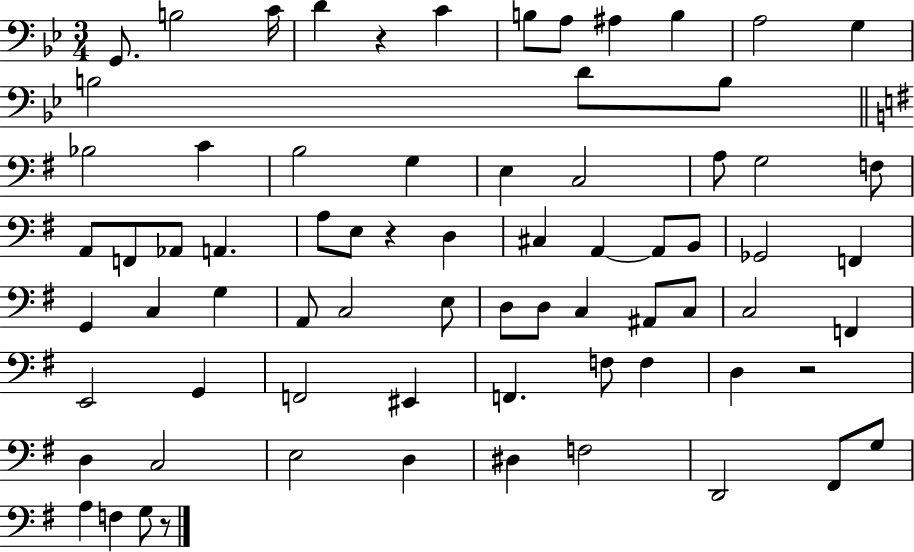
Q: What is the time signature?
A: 3/4